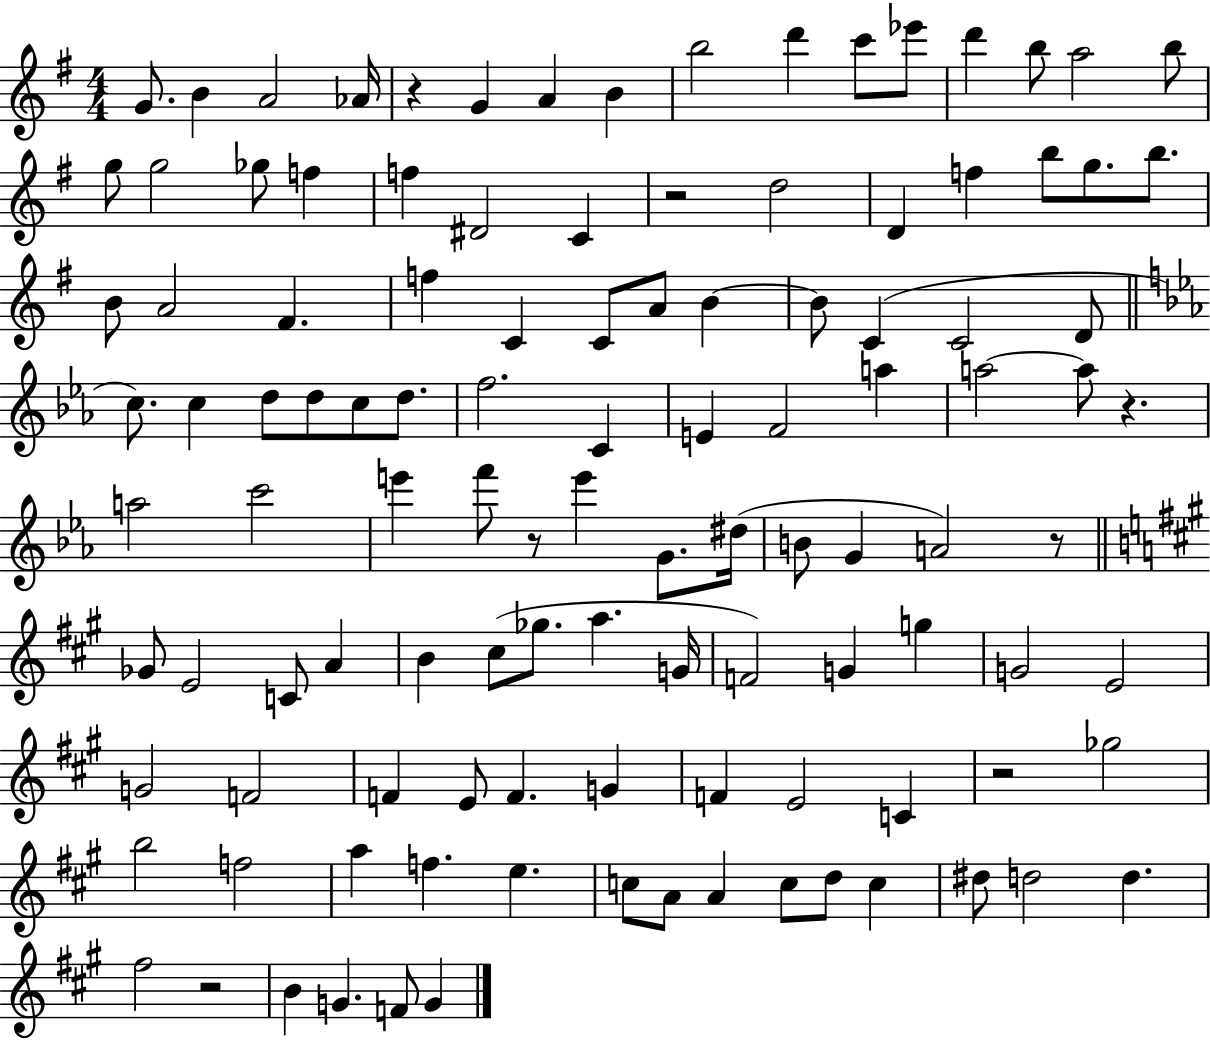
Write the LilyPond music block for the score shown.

{
  \clef treble
  \numericTimeSignature
  \time 4/4
  \key g \major
  g'8. b'4 a'2 aes'16 | r4 g'4 a'4 b'4 | b''2 d'''4 c'''8 ees'''8 | d'''4 b''8 a''2 b''8 | \break g''8 g''2 ges''8 f''4 | f''4 dis'2 c'4 | r2 d''2 | d'4 f''4 b''8 g''8. b''8. | \break b'8 a'2 fis'4. | f''4 c'4 c'8 a'8 b'4~ | b'8 c'4( c'2 d'8 | \bar "||" \break \key ees \major c''8.) c''4 d''8 d''8 c''8 d''8. | f''2. c'4 | e'4 f'2 a''4 | a''2~ a''8 r4. | \break a''2 c'''2 | e'''4 f'''8 r8 e'''4 g'8. dis''16( | b'8 g'4 a'2) r8 | \bar "||" \break \key a \major ges'8 e'2 c'8 a'4 | b'4 cis''8( ges''8. a''4. g'16 | f'2) g'4 g''4 | g'2 e'2 | \break g'2 f'2 | f'4 e'8 f'4. g'4 | f'4 e'2 c'4 | r2 ges''2 | \break b''2 f''2 | a''4 f''4. e''4. | c''8 a'8 a'4 c''8 d''8 c''4 | dis''8 d''2 d''4. | \break fis''2 r2 | b'4 g'4. f'8 g'4 | \bar "|."
}